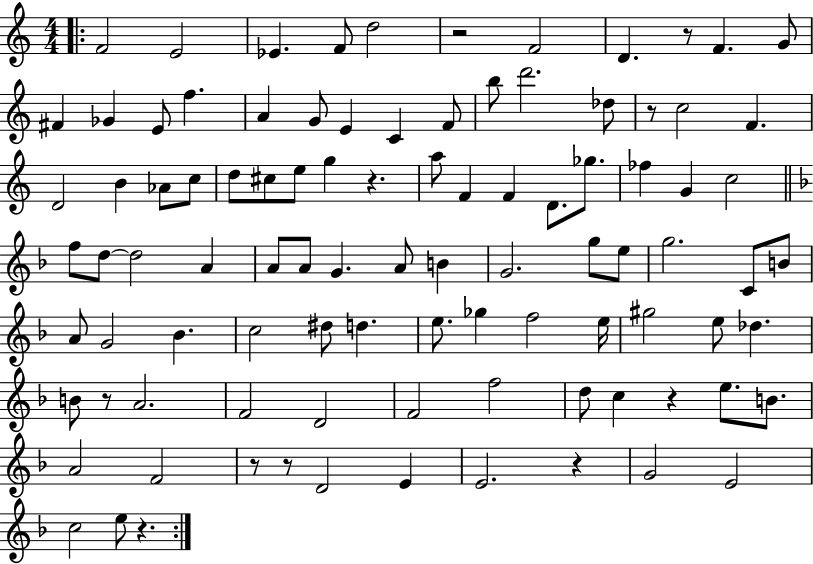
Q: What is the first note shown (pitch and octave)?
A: F4